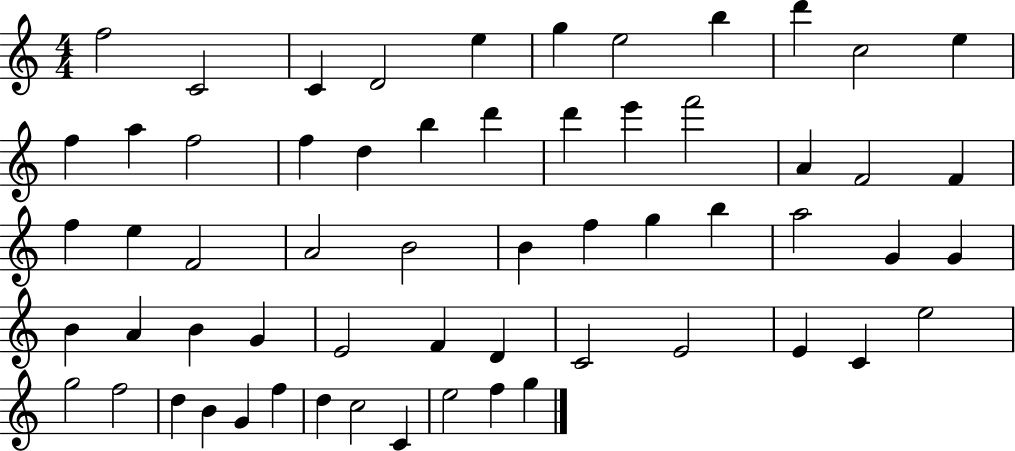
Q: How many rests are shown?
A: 0